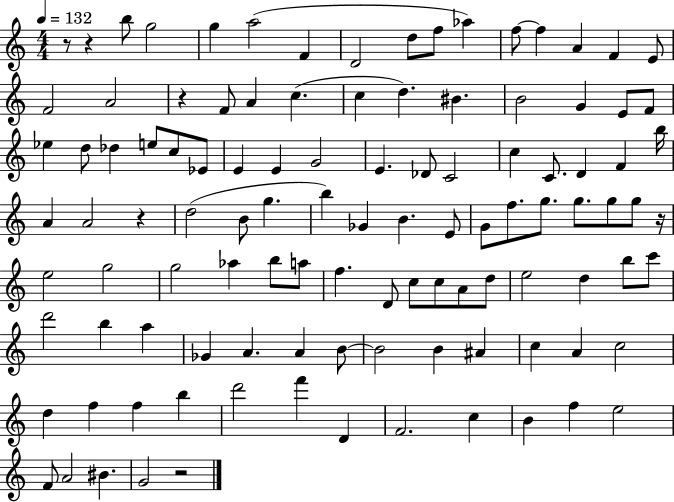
{
  \clef treble
  \numericTimeSignature
  \time 4/4
  \key c \major
  \tempo 4 = 132
  r8 r4 b''8 g''2 | g''4 a''2( f'4 | d'2 d''8 f''8 aes''4) | f''8~ f''4 a'4 f'4 e'8 | \break f'2 a'2 | r4 f'8 a'4 c''4.( | c''4 d''4.) bis'4. | b'2 g'4 e'8 f'8 | \break ees''4 d''8 des''4 e''8 c''8 ees'8 | e'4 e'4 g'2 | e'4. des'8 c'2 | c''4 c'8. d'4 f'4 b''16 | \break a'4 a'2 r4 | d''2( b'8 g''4. | b''4) ges'4 b'4. e'8 | g'8 f''8. g''8. g''8. g''8 g''8 r16 | \break e''2 g''2 | g''2 aes''4 b''8 a''8 | f''4. d'8 c''8 c''8 a'8 d''8 | e''2 d''4 b''8 c'''8 | \break d'''2 b''4 a''4 | ges'4 a'4. a'4 b'8~ | b'2 b'4 ais'4 | c''4 a'4 c''2 | \break d''4 f''4 f''4 b''4 | d'''2 f'''4 d'4 | f'2. c''4 | b'4 f''4 e''2 | \break f'8 a'2 bis'4. | g'2 r2 | \bar "|."
}